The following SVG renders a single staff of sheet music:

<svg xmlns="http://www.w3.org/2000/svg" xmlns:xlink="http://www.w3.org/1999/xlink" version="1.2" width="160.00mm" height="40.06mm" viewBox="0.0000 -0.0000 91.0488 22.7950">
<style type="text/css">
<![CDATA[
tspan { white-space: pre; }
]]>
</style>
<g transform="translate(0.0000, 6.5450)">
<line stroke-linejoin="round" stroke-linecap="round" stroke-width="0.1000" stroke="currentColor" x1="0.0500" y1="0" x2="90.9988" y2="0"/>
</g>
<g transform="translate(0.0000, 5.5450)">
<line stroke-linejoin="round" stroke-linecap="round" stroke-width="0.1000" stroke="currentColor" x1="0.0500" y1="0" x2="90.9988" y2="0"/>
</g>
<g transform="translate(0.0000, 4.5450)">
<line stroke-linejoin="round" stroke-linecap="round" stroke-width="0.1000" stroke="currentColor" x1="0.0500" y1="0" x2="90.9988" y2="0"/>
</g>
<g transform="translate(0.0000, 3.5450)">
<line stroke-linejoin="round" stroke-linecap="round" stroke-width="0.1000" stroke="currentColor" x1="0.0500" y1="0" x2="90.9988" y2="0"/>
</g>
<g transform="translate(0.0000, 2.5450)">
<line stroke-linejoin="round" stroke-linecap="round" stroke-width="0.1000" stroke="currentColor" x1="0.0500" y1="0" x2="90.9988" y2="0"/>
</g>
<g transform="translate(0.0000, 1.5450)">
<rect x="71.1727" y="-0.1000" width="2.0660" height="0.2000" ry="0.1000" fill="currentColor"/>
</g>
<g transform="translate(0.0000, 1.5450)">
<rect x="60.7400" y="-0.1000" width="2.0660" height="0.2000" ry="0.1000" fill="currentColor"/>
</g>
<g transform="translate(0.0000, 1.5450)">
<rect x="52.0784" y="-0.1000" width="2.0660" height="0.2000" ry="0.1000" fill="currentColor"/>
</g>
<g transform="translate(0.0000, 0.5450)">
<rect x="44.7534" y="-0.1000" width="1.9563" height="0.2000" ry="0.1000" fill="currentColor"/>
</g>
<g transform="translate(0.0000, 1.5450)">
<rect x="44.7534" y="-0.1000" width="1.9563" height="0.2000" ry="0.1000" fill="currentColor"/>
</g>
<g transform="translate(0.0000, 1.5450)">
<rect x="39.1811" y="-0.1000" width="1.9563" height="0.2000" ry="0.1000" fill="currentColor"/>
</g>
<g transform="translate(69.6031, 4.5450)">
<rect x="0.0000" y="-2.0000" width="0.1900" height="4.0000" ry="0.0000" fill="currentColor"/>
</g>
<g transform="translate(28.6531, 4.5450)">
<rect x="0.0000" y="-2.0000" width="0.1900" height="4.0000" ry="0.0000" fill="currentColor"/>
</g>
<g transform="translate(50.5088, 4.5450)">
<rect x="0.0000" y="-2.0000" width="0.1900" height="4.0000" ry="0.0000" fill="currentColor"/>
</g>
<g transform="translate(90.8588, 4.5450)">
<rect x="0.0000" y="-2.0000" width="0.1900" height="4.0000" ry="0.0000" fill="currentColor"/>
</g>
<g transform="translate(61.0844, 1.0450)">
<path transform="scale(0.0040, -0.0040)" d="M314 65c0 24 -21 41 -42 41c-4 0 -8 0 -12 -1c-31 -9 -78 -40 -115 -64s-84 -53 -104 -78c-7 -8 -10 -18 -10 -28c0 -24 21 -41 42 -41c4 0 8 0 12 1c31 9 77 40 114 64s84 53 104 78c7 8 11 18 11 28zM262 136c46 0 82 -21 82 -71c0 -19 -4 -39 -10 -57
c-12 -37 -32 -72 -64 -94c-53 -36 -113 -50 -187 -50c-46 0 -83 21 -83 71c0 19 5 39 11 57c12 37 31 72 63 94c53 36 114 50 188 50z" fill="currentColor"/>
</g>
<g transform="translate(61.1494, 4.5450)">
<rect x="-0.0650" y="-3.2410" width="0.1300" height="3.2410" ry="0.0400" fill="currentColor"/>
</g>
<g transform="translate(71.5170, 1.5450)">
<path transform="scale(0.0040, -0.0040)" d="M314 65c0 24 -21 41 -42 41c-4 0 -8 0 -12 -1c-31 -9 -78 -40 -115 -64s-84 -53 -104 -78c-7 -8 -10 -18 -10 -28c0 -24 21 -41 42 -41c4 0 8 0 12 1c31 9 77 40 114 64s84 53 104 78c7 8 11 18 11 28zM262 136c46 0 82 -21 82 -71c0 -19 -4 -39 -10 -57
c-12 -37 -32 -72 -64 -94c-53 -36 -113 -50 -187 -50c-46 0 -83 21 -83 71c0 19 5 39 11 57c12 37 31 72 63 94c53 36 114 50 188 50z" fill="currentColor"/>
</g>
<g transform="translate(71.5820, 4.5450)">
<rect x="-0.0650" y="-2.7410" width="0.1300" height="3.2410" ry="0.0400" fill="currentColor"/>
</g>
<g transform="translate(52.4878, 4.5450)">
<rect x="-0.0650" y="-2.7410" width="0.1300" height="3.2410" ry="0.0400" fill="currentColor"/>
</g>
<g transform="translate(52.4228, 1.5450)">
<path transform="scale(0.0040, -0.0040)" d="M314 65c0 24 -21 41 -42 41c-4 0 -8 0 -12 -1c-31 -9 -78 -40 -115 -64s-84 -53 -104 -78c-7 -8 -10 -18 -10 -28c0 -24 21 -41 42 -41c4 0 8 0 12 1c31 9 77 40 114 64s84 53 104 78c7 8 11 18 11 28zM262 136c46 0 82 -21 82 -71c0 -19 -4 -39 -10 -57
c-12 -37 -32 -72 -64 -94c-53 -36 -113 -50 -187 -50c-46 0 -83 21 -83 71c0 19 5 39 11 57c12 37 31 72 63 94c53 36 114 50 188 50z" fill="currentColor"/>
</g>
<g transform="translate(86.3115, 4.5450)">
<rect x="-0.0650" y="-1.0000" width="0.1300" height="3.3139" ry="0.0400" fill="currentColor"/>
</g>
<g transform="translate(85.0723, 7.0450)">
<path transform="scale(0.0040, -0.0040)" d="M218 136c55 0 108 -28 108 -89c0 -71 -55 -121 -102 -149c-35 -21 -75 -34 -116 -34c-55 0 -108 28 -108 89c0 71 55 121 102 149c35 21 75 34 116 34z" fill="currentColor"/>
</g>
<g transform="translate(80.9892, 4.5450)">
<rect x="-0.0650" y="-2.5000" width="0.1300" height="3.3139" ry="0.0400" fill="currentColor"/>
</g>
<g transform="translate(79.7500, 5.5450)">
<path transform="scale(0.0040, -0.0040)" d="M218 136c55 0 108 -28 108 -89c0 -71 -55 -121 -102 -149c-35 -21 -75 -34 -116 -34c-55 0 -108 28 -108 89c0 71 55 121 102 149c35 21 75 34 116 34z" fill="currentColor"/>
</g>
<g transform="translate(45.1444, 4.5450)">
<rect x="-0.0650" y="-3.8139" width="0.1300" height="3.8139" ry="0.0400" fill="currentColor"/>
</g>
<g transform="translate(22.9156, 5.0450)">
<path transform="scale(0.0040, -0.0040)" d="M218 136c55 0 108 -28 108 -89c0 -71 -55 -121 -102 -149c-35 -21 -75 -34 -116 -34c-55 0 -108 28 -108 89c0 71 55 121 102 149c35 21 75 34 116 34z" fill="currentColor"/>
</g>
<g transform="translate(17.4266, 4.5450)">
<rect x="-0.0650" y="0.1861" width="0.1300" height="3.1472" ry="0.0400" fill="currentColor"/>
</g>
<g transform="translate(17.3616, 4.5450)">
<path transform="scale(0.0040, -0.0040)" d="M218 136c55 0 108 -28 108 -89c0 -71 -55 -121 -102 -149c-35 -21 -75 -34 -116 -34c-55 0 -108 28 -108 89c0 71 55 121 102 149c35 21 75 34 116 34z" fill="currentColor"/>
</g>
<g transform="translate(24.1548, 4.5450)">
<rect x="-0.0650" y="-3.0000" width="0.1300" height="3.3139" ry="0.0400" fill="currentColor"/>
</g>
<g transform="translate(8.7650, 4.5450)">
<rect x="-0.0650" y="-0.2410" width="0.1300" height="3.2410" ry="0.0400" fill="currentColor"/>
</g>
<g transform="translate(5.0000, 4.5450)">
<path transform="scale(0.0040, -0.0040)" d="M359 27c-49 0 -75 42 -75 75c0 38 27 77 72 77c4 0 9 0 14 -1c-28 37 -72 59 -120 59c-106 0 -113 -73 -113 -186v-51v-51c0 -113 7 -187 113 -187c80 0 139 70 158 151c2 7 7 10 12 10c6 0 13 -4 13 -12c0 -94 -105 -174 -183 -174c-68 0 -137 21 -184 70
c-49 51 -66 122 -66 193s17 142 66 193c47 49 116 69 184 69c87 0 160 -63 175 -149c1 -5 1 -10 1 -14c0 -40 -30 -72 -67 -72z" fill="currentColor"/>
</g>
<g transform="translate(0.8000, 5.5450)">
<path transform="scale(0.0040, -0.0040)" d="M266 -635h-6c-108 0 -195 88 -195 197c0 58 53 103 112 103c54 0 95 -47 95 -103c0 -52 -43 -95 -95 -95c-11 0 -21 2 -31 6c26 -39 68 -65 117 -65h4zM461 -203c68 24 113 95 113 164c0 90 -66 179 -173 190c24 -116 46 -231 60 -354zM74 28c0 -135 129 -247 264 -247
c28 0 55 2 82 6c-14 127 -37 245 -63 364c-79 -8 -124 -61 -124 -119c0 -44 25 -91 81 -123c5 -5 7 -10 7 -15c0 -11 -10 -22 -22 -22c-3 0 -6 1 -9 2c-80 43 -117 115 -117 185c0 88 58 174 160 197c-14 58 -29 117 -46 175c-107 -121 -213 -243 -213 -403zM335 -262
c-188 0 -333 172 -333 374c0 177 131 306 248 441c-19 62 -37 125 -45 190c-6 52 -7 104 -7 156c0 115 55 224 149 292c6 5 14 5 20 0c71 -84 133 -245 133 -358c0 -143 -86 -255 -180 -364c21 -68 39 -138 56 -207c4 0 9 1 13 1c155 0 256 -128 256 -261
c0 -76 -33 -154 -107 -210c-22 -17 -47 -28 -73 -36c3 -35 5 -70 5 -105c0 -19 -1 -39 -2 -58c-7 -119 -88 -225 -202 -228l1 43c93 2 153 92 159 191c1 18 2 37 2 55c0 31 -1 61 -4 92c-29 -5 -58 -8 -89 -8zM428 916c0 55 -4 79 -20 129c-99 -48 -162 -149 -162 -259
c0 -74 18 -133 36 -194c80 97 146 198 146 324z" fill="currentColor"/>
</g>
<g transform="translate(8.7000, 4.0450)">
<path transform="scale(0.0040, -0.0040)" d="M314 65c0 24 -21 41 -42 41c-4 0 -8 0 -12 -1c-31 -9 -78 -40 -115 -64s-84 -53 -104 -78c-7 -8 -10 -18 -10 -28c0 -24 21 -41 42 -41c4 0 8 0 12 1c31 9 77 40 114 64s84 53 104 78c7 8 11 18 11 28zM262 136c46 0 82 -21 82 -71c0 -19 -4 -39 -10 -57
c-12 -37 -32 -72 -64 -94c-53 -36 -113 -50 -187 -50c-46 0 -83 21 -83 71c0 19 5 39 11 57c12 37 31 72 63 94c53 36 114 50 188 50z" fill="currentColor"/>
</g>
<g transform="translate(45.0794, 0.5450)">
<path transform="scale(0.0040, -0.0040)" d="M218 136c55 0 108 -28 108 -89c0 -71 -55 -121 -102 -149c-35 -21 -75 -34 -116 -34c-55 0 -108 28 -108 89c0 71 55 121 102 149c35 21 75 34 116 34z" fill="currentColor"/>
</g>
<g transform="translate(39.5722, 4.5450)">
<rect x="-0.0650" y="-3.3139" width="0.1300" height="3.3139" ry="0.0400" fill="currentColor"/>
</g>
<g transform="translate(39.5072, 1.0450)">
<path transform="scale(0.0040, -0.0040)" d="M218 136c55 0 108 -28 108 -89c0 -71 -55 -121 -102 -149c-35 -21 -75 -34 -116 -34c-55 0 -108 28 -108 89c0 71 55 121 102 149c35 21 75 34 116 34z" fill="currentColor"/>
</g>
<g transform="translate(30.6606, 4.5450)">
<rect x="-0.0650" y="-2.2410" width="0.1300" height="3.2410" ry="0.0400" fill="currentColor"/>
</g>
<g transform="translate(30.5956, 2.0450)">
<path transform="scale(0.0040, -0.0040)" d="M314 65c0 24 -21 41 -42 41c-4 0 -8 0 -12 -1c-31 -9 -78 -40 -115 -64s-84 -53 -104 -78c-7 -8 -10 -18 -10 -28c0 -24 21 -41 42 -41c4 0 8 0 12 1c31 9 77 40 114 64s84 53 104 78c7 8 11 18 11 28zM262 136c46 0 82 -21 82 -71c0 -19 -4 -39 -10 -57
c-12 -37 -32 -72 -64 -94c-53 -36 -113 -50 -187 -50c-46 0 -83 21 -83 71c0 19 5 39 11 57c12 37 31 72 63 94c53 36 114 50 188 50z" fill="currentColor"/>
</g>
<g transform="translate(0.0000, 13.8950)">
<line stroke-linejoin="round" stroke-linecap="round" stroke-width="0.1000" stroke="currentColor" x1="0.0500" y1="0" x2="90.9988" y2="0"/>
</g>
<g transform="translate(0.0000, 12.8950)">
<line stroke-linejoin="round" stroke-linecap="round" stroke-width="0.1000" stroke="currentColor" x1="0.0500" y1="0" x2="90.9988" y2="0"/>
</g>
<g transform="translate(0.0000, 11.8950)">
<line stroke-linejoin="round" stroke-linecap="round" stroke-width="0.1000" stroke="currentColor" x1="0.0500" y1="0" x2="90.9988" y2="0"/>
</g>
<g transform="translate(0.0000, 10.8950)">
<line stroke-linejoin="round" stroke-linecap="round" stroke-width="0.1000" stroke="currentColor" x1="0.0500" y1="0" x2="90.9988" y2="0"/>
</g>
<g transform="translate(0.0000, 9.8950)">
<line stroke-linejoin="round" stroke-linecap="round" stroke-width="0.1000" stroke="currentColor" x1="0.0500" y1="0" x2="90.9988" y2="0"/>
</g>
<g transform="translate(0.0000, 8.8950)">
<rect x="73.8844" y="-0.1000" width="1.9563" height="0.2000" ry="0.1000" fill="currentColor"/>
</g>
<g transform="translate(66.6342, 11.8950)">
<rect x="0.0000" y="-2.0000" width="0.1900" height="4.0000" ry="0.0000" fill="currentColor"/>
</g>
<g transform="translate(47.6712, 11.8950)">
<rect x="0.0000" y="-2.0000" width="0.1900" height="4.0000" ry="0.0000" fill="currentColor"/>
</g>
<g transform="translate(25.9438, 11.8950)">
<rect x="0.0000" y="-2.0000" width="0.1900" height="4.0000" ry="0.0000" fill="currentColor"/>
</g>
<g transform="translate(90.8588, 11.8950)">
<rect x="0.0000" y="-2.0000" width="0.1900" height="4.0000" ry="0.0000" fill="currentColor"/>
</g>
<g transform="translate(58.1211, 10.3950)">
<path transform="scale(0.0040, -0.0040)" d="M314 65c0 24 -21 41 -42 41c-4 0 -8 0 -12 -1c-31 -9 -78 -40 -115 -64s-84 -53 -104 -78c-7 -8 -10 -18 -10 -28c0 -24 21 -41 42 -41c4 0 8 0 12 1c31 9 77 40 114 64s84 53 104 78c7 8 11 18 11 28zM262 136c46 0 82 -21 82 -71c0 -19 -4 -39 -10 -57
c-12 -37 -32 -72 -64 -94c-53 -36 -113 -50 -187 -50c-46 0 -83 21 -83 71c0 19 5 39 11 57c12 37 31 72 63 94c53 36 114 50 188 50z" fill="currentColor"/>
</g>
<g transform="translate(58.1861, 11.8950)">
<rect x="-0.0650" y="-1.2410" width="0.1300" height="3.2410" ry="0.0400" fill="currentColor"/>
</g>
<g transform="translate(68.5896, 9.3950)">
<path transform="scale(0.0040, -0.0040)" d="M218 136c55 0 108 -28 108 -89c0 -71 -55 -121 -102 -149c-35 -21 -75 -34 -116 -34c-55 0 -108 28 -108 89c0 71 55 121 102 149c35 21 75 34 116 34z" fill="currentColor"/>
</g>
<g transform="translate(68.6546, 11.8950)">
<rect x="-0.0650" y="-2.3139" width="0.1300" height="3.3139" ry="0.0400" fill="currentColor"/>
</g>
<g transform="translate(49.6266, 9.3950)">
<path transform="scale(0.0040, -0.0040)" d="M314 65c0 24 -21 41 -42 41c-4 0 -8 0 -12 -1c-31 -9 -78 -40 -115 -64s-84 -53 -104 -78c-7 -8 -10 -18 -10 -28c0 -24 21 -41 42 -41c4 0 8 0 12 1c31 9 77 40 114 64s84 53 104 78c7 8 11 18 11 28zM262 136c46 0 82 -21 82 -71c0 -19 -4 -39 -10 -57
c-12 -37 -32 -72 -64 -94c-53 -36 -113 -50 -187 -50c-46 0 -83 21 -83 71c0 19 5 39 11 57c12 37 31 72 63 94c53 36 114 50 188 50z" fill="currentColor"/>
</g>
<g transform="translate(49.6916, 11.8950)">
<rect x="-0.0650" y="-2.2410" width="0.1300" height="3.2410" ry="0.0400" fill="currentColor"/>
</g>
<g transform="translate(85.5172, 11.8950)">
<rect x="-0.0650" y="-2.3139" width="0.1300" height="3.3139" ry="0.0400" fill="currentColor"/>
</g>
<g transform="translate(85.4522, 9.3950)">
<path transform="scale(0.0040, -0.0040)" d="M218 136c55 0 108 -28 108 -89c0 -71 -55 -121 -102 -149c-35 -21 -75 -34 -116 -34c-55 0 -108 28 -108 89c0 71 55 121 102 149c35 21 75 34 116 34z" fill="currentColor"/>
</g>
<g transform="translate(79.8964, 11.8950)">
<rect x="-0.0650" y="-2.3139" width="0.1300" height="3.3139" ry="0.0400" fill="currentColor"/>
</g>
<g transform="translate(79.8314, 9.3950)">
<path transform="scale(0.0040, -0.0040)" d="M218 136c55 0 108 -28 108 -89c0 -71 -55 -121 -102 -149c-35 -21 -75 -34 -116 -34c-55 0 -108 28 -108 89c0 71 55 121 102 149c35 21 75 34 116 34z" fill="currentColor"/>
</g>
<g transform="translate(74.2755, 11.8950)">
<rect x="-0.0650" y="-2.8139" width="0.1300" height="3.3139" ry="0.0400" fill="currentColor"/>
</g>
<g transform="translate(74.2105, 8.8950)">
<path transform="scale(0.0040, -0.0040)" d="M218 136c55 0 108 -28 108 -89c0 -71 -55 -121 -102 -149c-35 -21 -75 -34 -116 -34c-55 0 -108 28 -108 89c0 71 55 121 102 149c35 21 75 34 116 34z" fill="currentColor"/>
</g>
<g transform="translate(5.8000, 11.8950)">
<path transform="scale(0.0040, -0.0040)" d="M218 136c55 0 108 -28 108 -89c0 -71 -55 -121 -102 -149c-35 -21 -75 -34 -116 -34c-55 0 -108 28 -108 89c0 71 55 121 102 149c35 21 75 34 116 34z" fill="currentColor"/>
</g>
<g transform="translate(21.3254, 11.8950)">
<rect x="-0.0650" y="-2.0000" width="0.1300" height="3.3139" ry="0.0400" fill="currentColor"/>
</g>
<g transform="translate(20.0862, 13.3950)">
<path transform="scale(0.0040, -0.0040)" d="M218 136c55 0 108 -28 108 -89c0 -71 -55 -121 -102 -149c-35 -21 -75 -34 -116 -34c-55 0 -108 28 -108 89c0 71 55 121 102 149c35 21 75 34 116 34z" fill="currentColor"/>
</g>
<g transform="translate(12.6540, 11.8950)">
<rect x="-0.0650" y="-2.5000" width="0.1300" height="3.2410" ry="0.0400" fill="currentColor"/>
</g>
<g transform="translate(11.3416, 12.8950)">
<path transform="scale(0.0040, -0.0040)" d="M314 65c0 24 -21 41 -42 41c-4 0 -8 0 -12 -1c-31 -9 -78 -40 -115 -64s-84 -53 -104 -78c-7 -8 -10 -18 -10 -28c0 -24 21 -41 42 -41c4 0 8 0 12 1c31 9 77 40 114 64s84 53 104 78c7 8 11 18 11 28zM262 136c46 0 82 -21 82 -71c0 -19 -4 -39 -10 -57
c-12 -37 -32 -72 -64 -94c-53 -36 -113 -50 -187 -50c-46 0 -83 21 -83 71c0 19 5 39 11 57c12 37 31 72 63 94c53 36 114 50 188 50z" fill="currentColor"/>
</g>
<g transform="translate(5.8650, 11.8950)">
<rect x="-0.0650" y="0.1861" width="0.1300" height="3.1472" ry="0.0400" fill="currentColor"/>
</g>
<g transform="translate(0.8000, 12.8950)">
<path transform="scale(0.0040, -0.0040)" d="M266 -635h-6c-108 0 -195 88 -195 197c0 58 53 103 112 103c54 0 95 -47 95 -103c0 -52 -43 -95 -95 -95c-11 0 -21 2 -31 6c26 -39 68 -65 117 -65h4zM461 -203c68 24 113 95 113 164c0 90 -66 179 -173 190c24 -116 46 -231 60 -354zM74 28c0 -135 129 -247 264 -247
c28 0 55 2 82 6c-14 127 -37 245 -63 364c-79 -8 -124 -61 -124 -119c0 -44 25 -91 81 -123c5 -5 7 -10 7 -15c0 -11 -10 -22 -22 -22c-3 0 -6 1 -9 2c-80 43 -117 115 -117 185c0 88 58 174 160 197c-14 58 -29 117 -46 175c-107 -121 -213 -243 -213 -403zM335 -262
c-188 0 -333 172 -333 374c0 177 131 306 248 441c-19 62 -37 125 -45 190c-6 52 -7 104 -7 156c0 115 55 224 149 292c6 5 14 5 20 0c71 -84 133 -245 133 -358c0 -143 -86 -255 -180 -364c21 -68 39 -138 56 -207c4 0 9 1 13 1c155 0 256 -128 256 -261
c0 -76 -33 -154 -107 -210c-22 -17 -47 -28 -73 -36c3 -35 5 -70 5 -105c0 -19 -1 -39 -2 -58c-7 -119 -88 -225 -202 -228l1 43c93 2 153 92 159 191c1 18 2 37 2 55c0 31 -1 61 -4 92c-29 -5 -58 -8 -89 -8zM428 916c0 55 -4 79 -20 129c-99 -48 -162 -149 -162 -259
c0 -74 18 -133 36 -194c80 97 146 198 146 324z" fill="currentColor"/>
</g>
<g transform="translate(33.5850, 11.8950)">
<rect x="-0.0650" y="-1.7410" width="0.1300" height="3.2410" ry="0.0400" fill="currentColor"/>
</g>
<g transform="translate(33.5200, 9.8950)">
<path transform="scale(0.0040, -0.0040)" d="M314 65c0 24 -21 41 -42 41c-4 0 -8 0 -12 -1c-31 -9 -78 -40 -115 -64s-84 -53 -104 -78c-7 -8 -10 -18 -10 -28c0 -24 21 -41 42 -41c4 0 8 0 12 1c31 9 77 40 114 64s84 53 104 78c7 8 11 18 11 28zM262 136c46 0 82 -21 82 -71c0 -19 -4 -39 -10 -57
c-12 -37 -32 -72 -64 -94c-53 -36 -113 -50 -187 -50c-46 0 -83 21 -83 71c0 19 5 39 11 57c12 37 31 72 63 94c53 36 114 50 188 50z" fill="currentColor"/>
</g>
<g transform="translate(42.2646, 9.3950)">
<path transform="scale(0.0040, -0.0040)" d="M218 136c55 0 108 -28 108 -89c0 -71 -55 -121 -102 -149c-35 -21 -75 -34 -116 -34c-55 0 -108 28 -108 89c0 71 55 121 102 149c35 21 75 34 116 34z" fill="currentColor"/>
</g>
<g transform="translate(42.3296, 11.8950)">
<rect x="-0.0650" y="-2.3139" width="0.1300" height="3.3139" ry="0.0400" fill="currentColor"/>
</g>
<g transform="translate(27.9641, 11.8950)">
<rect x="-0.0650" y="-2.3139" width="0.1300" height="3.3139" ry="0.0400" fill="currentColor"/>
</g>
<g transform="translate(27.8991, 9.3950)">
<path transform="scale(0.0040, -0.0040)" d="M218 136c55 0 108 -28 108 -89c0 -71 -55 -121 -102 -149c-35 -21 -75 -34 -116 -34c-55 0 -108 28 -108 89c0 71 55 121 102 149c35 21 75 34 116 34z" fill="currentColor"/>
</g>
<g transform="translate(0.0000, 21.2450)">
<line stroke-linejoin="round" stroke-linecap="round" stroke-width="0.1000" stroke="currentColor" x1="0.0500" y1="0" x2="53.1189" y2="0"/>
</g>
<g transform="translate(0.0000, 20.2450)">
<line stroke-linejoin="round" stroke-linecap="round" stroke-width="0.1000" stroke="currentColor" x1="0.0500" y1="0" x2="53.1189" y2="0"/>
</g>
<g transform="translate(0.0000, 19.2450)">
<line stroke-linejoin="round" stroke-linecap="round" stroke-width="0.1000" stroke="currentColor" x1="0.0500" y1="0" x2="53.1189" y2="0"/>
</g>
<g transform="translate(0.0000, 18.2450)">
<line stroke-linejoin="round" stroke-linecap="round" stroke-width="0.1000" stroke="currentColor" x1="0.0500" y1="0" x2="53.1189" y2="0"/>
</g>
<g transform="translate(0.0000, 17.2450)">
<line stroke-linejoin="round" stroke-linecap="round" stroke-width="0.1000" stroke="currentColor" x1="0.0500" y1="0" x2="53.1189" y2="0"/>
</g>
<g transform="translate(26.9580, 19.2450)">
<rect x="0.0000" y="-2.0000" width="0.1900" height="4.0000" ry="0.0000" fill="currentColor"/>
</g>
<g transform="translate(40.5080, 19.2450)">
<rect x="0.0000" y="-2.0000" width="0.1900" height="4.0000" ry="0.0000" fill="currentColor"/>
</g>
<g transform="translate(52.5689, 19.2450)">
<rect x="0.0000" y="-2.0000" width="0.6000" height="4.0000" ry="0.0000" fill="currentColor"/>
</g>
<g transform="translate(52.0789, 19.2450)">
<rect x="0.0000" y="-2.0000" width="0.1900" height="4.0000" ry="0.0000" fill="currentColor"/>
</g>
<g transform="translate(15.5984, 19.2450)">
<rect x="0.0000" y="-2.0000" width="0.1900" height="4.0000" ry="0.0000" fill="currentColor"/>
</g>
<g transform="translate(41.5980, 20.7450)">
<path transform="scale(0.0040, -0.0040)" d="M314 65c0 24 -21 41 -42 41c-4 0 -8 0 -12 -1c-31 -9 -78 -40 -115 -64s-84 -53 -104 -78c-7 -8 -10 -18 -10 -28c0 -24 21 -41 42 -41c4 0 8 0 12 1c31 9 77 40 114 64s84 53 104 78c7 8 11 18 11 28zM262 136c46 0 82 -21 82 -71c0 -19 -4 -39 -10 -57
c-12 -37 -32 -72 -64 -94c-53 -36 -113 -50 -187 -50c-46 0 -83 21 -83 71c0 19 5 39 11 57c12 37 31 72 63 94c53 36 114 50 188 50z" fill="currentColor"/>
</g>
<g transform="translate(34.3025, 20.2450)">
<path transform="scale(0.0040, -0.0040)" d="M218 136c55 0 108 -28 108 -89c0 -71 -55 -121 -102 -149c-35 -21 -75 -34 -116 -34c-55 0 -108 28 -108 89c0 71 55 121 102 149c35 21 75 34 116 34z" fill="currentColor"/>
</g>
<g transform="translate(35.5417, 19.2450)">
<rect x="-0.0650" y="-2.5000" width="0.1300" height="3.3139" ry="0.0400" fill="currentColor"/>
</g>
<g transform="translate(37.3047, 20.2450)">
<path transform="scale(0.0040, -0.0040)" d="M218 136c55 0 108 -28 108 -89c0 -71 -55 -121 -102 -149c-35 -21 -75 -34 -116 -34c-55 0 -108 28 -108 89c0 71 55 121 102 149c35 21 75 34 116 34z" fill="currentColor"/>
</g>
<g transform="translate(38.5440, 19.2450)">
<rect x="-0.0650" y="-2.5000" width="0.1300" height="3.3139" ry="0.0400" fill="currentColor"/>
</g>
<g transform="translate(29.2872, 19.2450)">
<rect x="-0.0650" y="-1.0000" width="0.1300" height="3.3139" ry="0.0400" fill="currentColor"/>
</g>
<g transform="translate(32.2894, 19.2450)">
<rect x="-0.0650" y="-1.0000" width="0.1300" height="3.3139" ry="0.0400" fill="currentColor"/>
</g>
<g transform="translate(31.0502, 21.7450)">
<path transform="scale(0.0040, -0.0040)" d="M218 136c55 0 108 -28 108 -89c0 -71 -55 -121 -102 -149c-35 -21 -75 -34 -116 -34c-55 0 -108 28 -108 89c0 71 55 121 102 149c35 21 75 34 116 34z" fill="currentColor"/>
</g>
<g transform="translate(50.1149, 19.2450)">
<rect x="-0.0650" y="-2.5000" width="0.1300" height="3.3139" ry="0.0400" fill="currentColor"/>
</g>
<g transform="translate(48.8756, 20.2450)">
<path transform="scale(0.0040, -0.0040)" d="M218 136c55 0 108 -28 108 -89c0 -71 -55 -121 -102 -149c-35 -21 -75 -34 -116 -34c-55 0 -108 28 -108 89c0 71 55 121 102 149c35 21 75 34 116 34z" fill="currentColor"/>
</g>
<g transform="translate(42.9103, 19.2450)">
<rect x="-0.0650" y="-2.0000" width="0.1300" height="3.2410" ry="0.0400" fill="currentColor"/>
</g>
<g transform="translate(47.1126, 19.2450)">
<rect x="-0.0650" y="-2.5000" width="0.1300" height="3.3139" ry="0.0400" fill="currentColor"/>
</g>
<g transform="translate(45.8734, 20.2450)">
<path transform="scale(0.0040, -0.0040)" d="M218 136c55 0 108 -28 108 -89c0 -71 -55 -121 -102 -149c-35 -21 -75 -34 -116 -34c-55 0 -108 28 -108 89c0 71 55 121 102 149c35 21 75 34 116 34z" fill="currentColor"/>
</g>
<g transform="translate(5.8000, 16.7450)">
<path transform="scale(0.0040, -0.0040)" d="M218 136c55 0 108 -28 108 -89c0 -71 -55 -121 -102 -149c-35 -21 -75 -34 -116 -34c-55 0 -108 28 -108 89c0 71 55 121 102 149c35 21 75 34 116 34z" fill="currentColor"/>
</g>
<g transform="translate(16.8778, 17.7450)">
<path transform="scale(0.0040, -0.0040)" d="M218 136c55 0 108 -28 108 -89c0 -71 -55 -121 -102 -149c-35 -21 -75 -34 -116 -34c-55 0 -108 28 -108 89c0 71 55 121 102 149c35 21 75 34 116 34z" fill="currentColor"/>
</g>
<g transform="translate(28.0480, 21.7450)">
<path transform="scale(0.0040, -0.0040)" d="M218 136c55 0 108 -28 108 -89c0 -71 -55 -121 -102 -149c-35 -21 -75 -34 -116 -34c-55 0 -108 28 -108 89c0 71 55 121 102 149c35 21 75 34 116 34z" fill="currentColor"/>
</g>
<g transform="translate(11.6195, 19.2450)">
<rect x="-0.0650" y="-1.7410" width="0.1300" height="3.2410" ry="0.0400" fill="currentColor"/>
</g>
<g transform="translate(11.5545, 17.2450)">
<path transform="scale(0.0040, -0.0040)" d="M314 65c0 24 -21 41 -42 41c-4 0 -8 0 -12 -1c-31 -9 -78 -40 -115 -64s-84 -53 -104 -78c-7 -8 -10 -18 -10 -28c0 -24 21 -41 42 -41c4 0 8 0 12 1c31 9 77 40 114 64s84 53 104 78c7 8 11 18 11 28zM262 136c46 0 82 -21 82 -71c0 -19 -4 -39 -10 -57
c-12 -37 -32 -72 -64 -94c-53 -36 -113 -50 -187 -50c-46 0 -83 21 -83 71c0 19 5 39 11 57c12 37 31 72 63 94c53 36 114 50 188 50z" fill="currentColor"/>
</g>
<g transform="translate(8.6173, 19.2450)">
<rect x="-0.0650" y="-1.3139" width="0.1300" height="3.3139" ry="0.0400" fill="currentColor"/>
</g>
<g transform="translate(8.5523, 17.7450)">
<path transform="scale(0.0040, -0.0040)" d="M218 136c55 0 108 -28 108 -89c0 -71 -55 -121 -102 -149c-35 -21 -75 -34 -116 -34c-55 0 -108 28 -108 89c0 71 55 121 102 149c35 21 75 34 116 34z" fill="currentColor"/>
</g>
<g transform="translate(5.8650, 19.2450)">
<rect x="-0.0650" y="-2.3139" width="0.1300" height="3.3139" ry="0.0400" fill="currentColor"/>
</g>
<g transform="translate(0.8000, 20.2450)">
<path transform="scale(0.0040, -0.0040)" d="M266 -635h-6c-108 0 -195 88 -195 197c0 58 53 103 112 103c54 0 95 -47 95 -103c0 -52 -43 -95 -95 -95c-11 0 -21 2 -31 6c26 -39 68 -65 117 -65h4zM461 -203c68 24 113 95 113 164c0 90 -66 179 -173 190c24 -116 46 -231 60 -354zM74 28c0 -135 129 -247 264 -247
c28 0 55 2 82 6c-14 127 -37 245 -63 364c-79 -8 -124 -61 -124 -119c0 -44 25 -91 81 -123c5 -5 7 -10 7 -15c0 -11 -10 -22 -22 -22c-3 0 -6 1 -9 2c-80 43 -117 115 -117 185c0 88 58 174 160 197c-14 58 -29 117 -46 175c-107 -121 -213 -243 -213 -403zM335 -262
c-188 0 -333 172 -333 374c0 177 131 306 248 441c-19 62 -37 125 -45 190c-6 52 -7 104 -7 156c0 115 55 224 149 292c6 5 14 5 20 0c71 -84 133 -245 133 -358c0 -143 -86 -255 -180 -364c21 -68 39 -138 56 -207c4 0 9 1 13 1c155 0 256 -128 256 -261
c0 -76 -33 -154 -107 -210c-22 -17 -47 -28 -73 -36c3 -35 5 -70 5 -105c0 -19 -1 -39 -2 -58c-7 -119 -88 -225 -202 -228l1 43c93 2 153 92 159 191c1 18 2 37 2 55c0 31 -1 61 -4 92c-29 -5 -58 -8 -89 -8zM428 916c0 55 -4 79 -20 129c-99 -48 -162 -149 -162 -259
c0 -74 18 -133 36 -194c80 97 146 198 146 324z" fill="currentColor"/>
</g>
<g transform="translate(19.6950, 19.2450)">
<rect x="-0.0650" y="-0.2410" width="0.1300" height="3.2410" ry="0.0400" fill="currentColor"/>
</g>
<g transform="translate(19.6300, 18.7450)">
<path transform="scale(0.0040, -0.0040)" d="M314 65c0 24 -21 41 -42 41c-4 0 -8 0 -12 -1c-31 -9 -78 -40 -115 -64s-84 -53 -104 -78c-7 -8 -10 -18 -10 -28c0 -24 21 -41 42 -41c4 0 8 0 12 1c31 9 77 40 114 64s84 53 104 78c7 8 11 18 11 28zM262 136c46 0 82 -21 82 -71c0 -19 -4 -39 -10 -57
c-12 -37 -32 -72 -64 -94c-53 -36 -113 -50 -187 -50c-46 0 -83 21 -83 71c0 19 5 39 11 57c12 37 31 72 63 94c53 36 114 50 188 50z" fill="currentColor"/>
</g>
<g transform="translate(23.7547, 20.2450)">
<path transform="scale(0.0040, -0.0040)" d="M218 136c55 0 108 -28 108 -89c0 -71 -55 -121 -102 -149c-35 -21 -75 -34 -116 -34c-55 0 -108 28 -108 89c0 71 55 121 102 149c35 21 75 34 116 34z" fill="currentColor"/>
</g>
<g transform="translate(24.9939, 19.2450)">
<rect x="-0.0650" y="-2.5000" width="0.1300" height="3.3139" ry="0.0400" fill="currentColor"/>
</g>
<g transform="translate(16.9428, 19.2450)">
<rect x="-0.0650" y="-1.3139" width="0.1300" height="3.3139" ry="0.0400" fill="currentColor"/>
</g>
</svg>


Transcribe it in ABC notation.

X:1
T:
M:C
L:1/8
K:C
c4 B2 A2 | g4 b2 c'2 | a4 b4 | a4 G2 D2 |
B2 G4 F2 | g2 f4 g2 | g4 e4 | g2 a2 g2 g2 |
g2 e2 f4 | e2 c4 G2 | D2 D2 G2 G2 | F4 G2 G2 |]